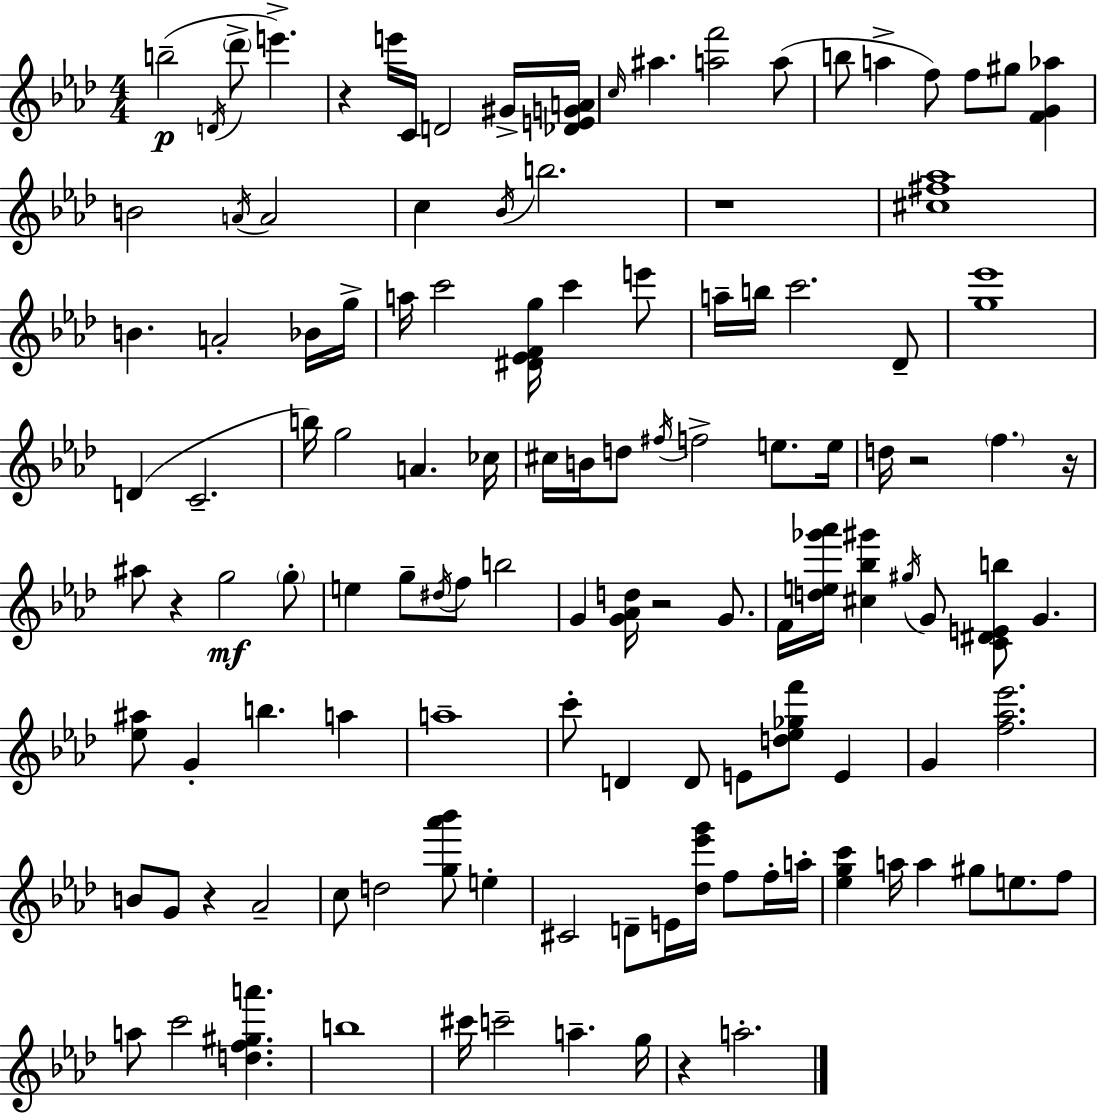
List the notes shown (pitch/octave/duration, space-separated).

B5/h {D4/s} Db6/e E6/q. R/q E6/s C4/s D4/h G#4/s [Db4,E4,G4,A4]/s {C5/s} A#5/q. [A5,F6]/h A5/e B5/e A5/q F5/e F5/e G#5/e [F4,G4,Ab5]/q B4/h {A4/s} A4/h C5/q {Bb4/s} B5/h. R/w [C#5,F#5,Ab5]/w B4/q. A4/h Bb4/s G5/s A5/s C6/h [D#4,Eb4,F4,G5]/s C6/q E6/e A5/s B5/s C6/h. Db4/e [G5,Eb6]/w D4/q C4/h. B5/s G5/h A4/q. Cb5/s C#5/s B4/s D5/e {F#5/s} F5/h E5/e. E5/s D5/s R/h F5/q. R/s A#5/e R/q G5/h G5/e E5/q G5/e {D#5/s} F5/e B5/h G4/q [G4,Ab4,D5]/s R/h G4/e. F4/s [D5,E5,Gb6,Ab6]/s [C#5,Bb5,G#6]/q {G#5/s} G4/e [C4,D#4,E4,B5]/e G4/q. [Eb5,A#5]/e G4/q B5/q. A5/q A5/w C6/e D4/q D4/e E4/e [D5,Eb5,Gb5,F6]/e E4/q G4/q [F5,Ab5,Eb6]/h. B4/e G4/e R/q Ab4/h C5/e D5/h [G5,Ab6,Bb6]/e E5/q C#4/h D4/e E4/s [Db5,Eb6,G6]/s F5/e F5/s A5/s [Eb5,G5,C6]/q A5/s A5/q G#5/e E5/e. F5/e A5/e C6/h [D5,F5,G#5,A6]/q. B5/w C#6/s C6/h A5/q. G5/s R/q A5/h.